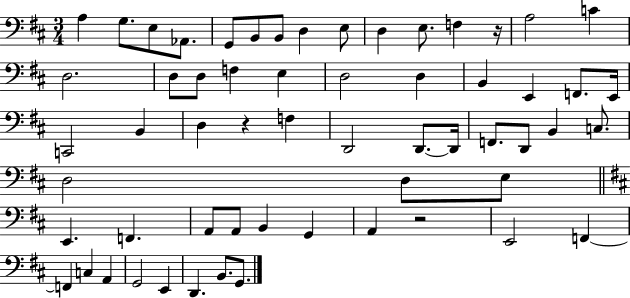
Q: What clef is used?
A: bass